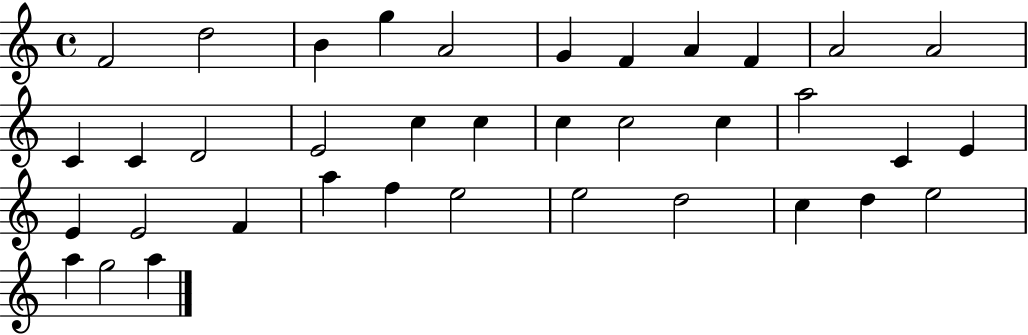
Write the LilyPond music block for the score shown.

{
  \clef treble
  \time 4/4
  \defaultTimeSignature
  \key c \major
  f'2 d''2 | b'4 g''4 a'2 | g'4 f'4 a'4 f'4 | a'2 a'2 | \break c'4 c'4 d'2 | e'2 c''4 c''4 | c''4 c''2 c''4 | a''2 c'4 e'4 | \break e'4 e'2 f'4 | a''4 f''4 e''2 | e''2 d''2 | c''4 d''4 e''2 | \break a''4 g''2 a''4 | \bar "|."
}